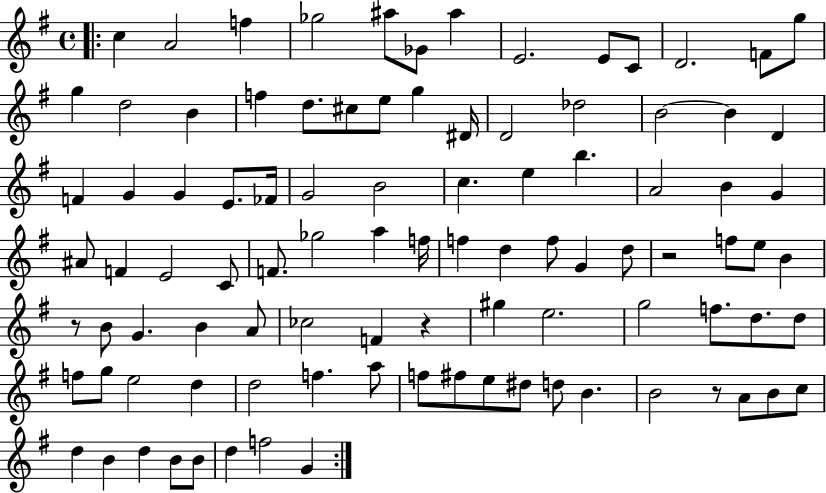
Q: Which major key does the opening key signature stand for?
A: G major